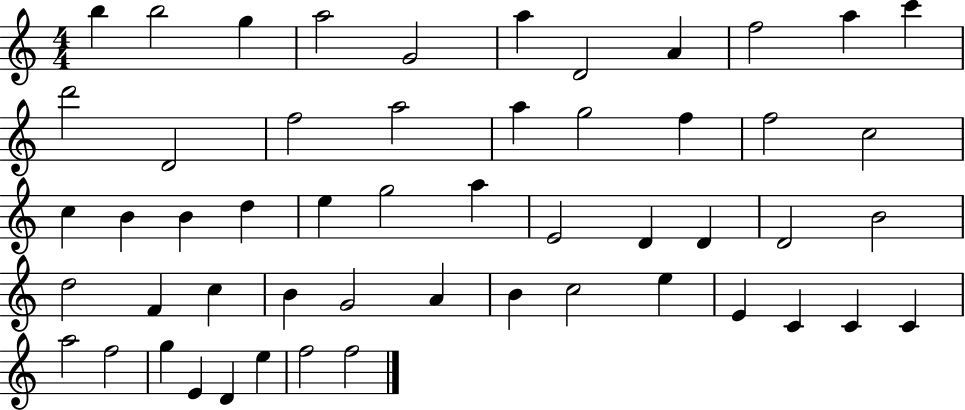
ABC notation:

X:1
T:
M:4/4
L:1/8
K:C
b2 b4 g2 | a4 G4 | a2 D4 A2 | f4 a2 c'2 |
d'4 D4 | f4 a4 | a2 g4 f2 | f4 c4 |
c2 B2 B2 d2 | e2 g4 a2 | E4 D2 D2 | D4 B4 |
d4 F2 c2 | B2 G4 A2 | B2 c4 e2 | E2 C2 C2 C2 |
a4 f4 | g2 E2 D2 e2 | f4 f4 |]